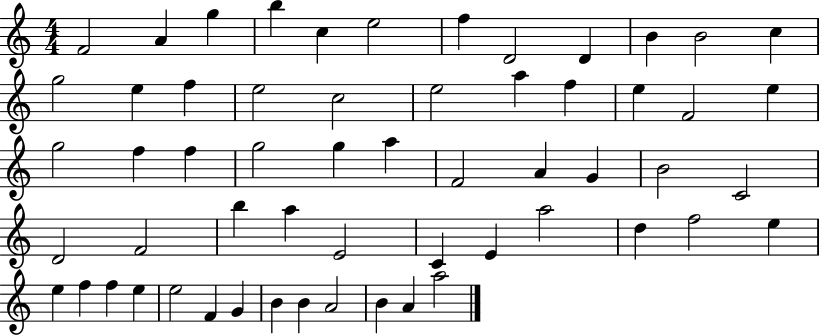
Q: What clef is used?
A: treble